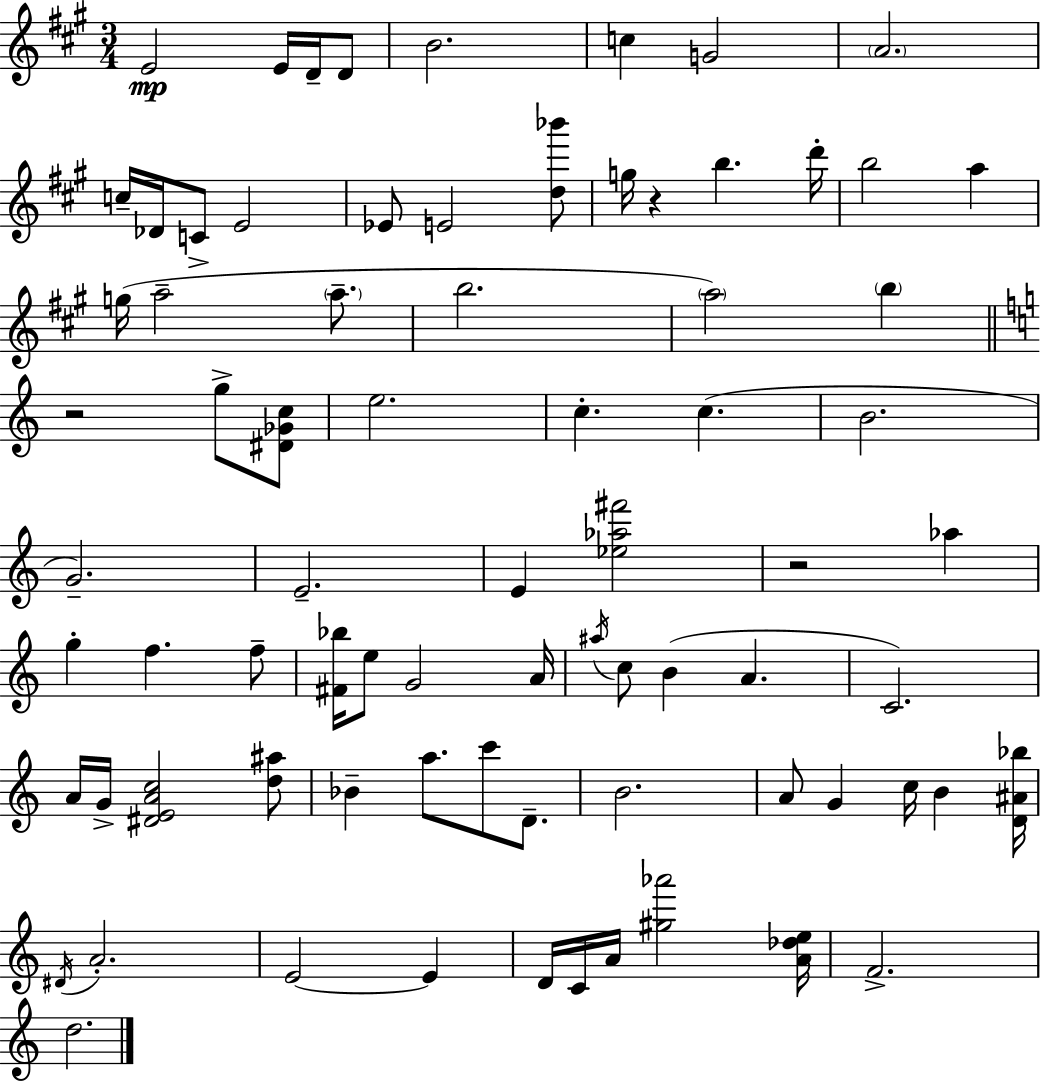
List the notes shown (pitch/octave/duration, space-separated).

E4/h E4/s D4/s D4/e B4/h. C5/q G4/h A4/h. C5/s Db4/s C4/e E4/h Eb4/e E4/h [D5,Bb6]/e G5/s R/q B5/q. D6/s B5/h A5/q G5/s A5/h A5/e. B5/h. A5/h B5/q R/h G5/e [D#4,Gb4,C5]/e E5/h. C5/q. C5/q. B4/h. G4/h. E4/h. E4/q [Eb5,Ab5,F#6]/h R/h Ab5/q G5/q F5/q. F5/e [F#4,Bb5]/s E5/e G4/h A4/s {A#5/s} C5/e B4/q A4/q. C4/h. A4/s G4/s [D#4,E4,A4,C5]/h [D5,A#5]/e Bb4/q A5/e. C6/e D4/e. B4/h. A4/e G4/q C5/s B4/q [D4,A#4,Bb5]/s {D#4/s} A4/h. E4/h E4/q D4/s C4/s A4/s [G#5,Ab6]/h [A4,Db5,E5]/s F4/h. D5/h.